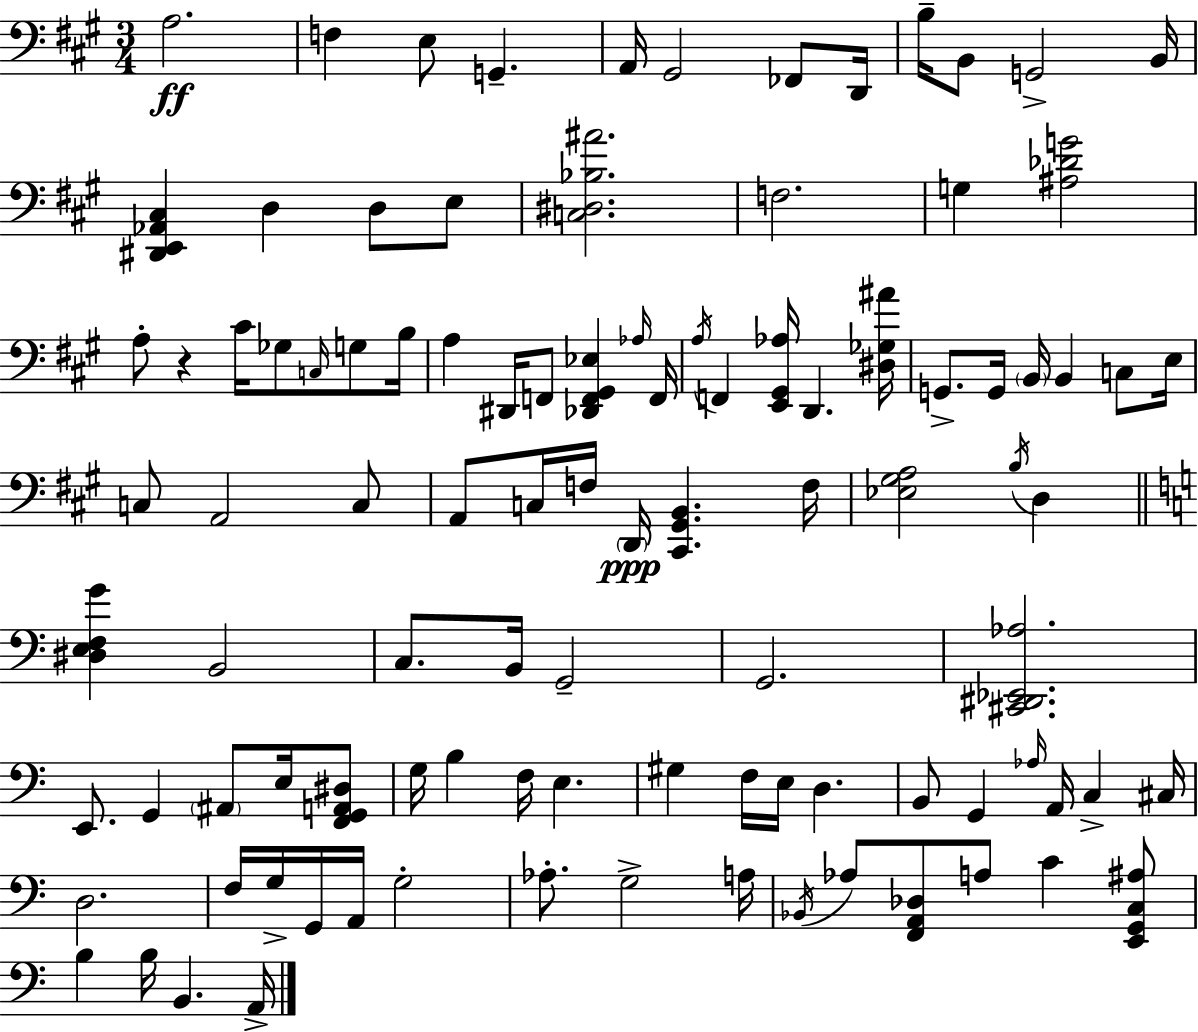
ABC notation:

X:1
T:
M:3/4
L:1/8
K:A clef=bass
!ff!A,6 | =F,2 E, !tenuto!=G,,3 | A,,/2 G,,4 _F,, D,,/2 | !tenuto!B,/2 B,, !accent!=G,,4 B,,/2 |
[^D,,E,,_A,,C,]2 =D,2 =D, E, | [=C,^D,_B,^A]6 | =F,6 | =G,2 [^A,_D=G]4 |
.A, z2 C/2 _G, {=C,/2} =G, B,/2 | A,2 ^D,,/2 =F,, [_D,,=F,,G,,_E,]2 {_A,/2} =F,,/2 | {/A,/2} =F,,2 [E,,G,,_A,]/2 D,,3 [^D,_G,^A]/2 | !accent!=G,,3/2 =G,,/2 B,,/2 B,,2 =C, E,/2 |
=C, A,,4 =C, | A,, =C,/2 =F,/2 !ppp!D,,/2 [^C,,G,,B,,]3 =F,/2 | [_E,G,A,]4 {/B,/2} D,2 ||
K:Am clef=bass
[^D,E,F,G]2 B,,4 | C,3/2 B,,/2 !tenuto!G,,4 | G,,6 | [^C,,^D,,_E,,_A,]6 |
E,,3/2 G,,2 ^A,, E,/2 [F,,G,,=A,,^D,] | G,/2 B,2 F,/2 E,3 | ^G,2 F,/2 E,/2 D,3 | B,, G,,2 {_A,/2} =A,,/2 !accent!C,2 ^C,/2 |
D,6 | F,/2 !accent!G,/2 G,,/2 A,,/2 .G,4 | ._A,3/2 !accent!G,4 =A,/2 | {/_B,,/2} _A, [F,,=A,,_D,] =A, C2 [E,,G,,C,^A,] |
B,2 B,/2 B,,3 !accent!A,,/2 |]